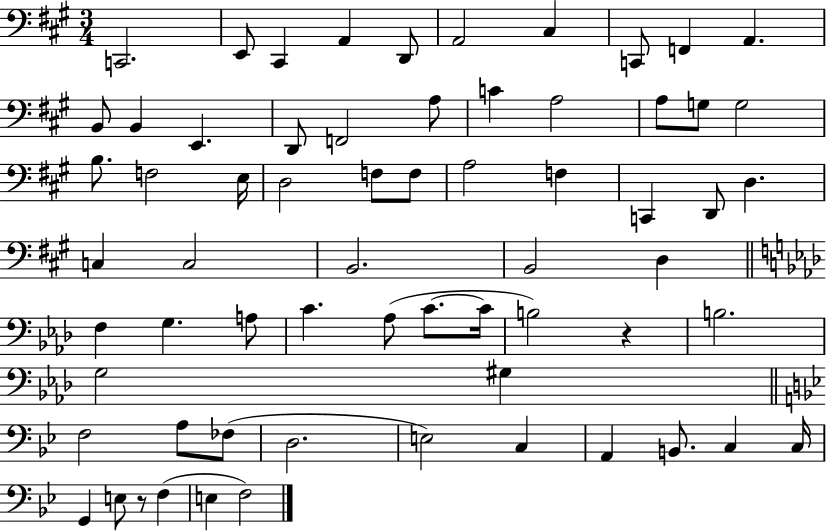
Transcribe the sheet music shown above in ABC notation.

X:1
T:
M:3/4
L:1/8
K:A clef=bass
=C,,6 | E,, C,,2 A,,2 D,, | A,,4 C,2 | =C,, =F,,2 A,,3 |
B,, B,,2 E,,3 | D,, =F,,4 A, | =C2 A,4 | A, =G, =G,4 |
B,3/2 =F,4 E,/2 | D,4 =F, =F, | A,4 =F,2 | =C,,2 D,, D,3 |
=C,2 =C,4 | B,,6 | B,,4 D,2 ||
K:Ab clef=bass
F,2 G,3 =A, | C3 (A, C3/2- C/2 | =B,4) z2 | =B,6 |
G,4 ^G,2 ||
K:Bb clef=bass
F,4 A, (_F, | D,6 | =E,4) C,2 | A,,2 =B,,3/2 C,2 C,/2 |
G,,2 =E, z (F,2 | =E,2 F,4) |]